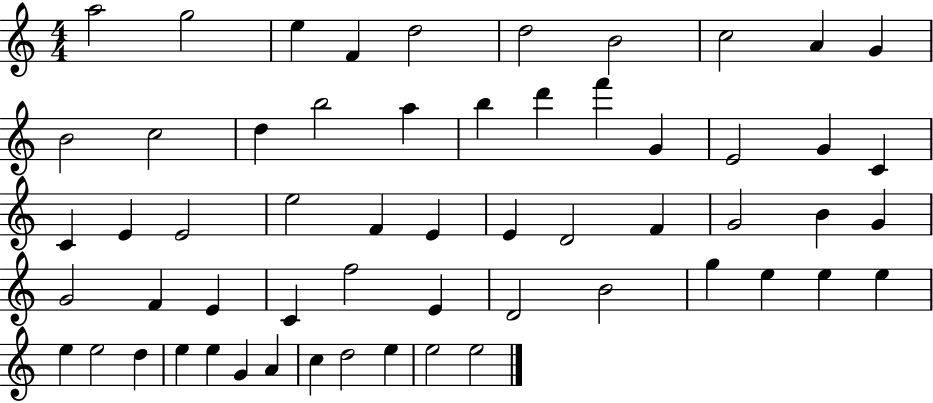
A5/h G5/h E5/q F4/q D5/h D5/h B4/h C5/h A4/q G4/q B4/h C5/h D5/q B5/h A5/q B5/q D6/q F6/q G4/q E4/h G4/q C4/q C4/q E4/q E4/h E5/h F4/q E4/q E4/q D4/h F4/q G4/h B4/q G4/q G4/h F4/q E4/q C4/q F5/h E4/q D4/h B4/h G5/q E5/q E5/q E5/q E5/q E5/h D5/q E5/q E5/q G4/q A4/q C5/q D5/h E5/q E5/h E5/h